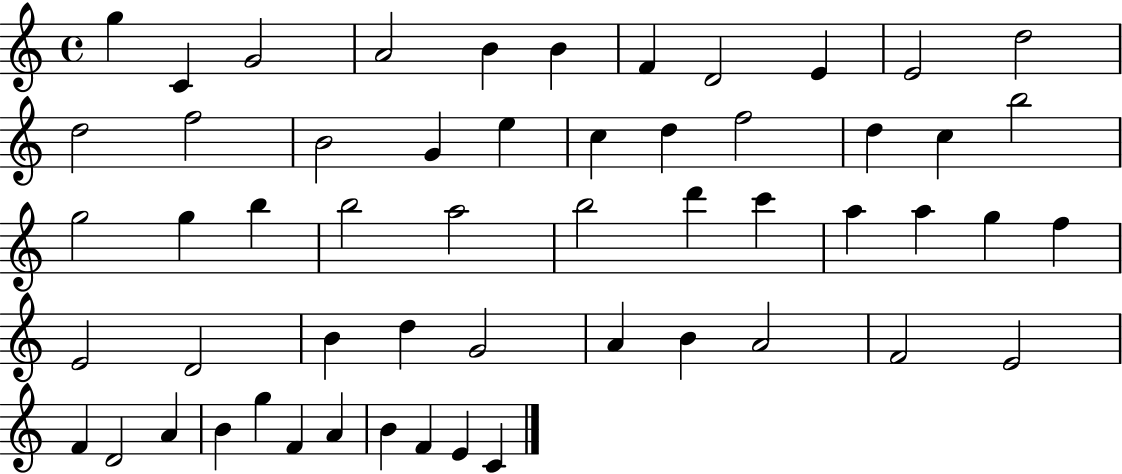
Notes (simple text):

G5/q C4/q G4/h A4/h B4/q B4/q F4/q D4/h E4/q E4/h D5/h D5/h F5/h B4/h G4/q E5/q C5/q D5/q F5/h D5/q C5/q B5/h G5/h G5/q B5/q B5/h A5/h B5/h D6/q C6/q A5/q A5/q G5/q F5/q E4/h D4/h B4/q D5/q G4/h A4/q B4/q A4/h F4/h E4/h F4/q D4/h A4/q B4/q G5/q F4/q A4/q B4/q F4/q E4/q C4/q